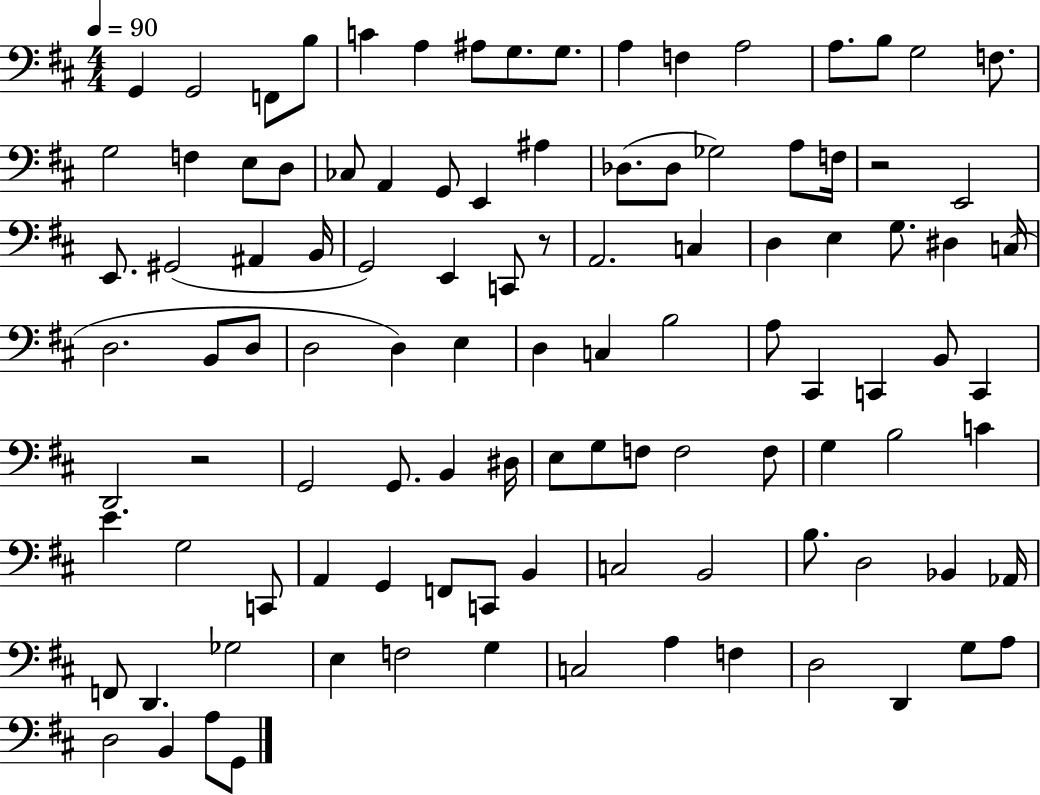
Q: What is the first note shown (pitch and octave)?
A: G2